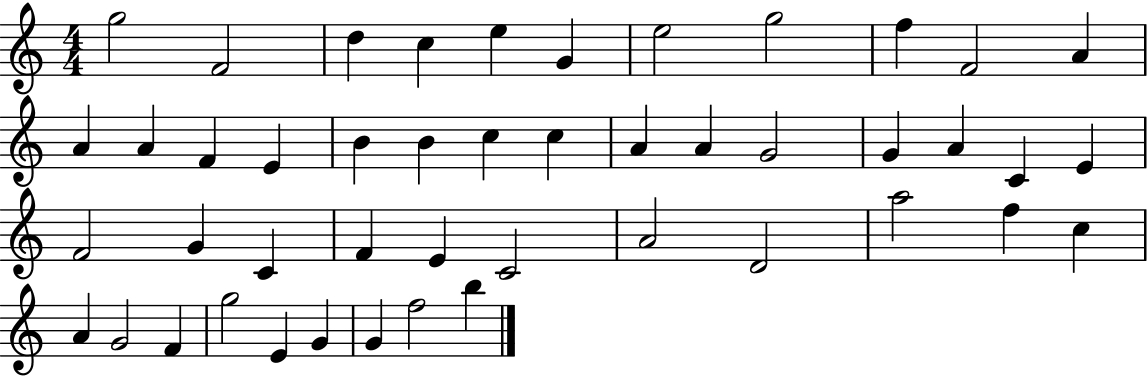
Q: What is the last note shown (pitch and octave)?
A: B5